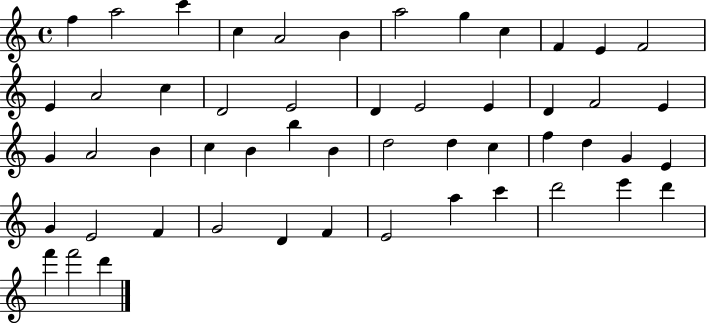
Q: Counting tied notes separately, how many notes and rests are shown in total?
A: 52